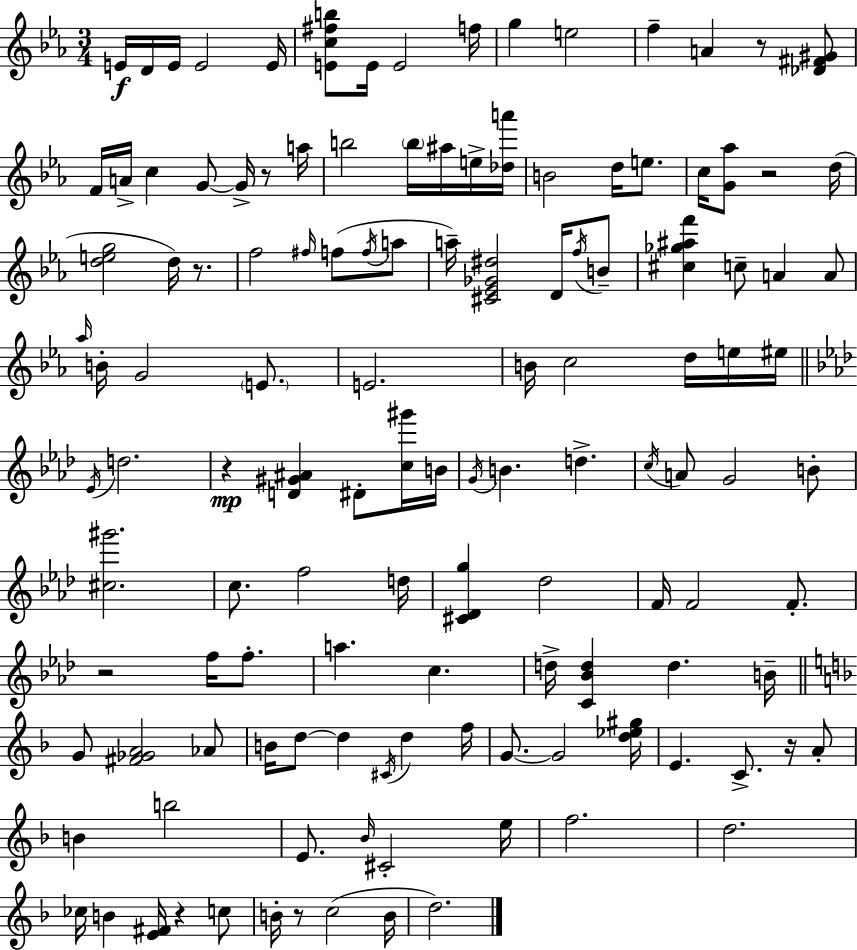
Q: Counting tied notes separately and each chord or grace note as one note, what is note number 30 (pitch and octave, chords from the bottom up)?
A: [G4,Ab5]